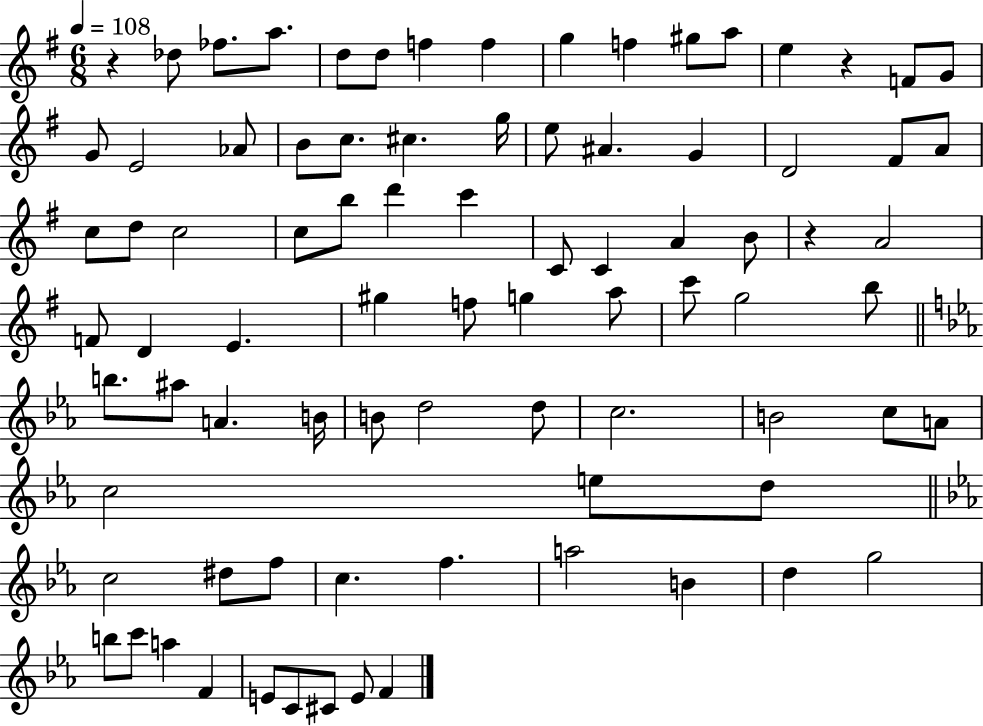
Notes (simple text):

R/q Db5/e Fb5/e. A5/e. D5/e D5/e F5/q F5/q G5/q F5/q G#5/e A5/e E5/q R/q F4/e G4/e G4/e E4/h Ab4/e B4/e C5/e. C#5/q. G5/s E5/e A#4/q. G4/q D4/h F#4/e A4/e C5/e D5/e C5/h C5/e B5/e D6/q C6/q C4/e C4/q A4/q B4/e R/q A4/h F4/e D4/q E4/q. G#5/q F5/e G5/q A5/e C6/e G5/h B5/e B5/e. A#5/e A4/q. B4/s B4/e D5/h D5/e C5/h. B4/h C5/e A4/e C5/h E5/e D5/e C5/h D#5/e F5/e C5/q. F5/q. A5/h B4/q D5/q G5/h B5/e C6/e A5/q F4/q E4/e C4/e C#4/e E4/e F4/q